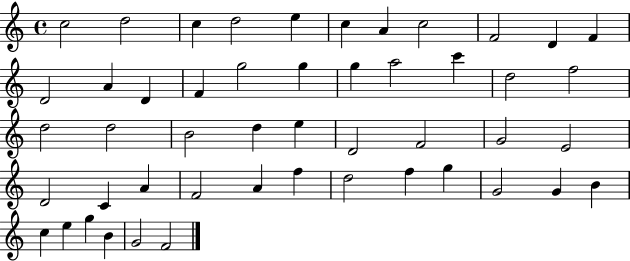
X:1
T:
M:C
L:1/8
K:C
c4 d4 | c2 d4 e2 | c2 A2 c4 | F4 D2 F2 |
D4 A2 D2 | F2 g4 g2 | g2 a4 c'2 | d4 f4 |
d4 d4 | B4 d2 e2 | D4 F4 | G4 E4 |
D4 C2 A2 | F4 A2 f2 | d4 f2 g2 | G4 G2 B2 |
c2 e2 g2 B2 | G4 F4 |]